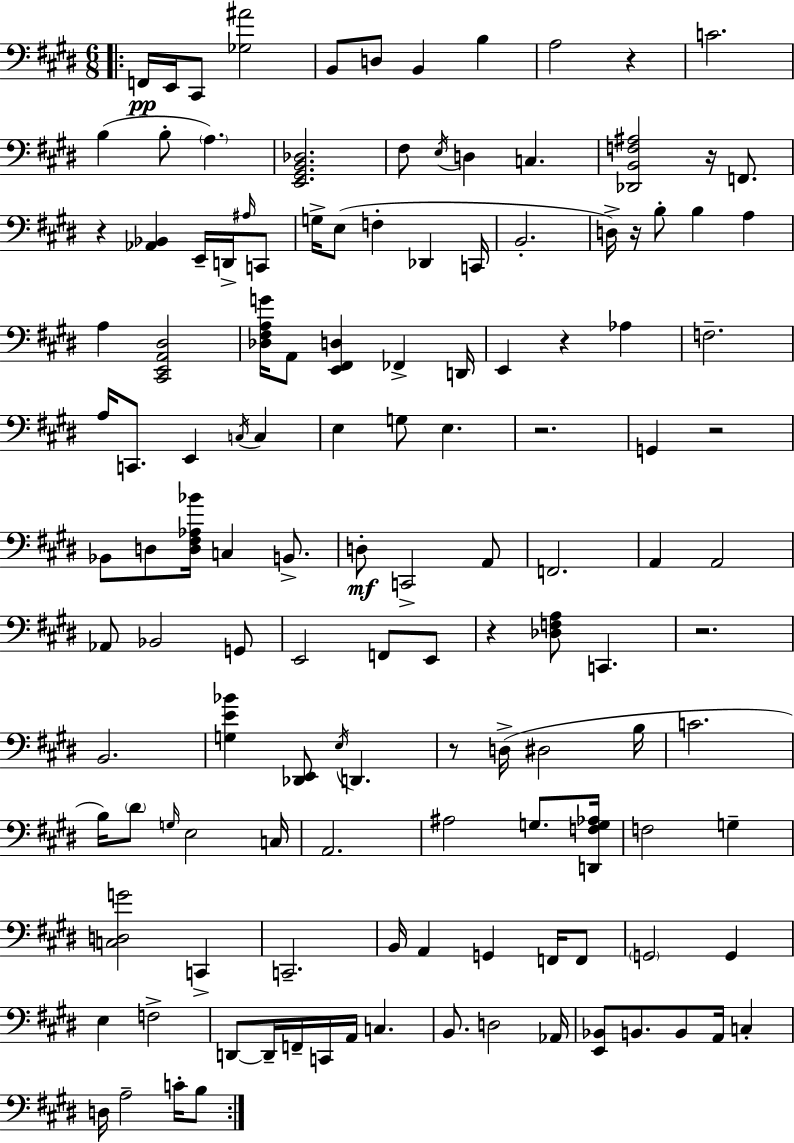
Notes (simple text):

F2/s E2/s C#2/e [Gb3,A#4]/h B2/e D3/e B2/q B3/q A3/h R/q C4/h. B3/q B3/e A3/q. [E2,G#2,B2,Db3]/h. F#3/e {E3/s} D3/q C3/q. [Db2,B2,F3,A#3]/h R/s F2/e. R/q [Ab2,Bb2]/q E2/s D2/s {A#3/s} C2/e G3/s E3/e F3/q Db2/q C2/s B2/h. D3/s R/s B3/e B3/q A3/q A3/q [C#2,E2,A2,D#3]/h [Db3,F#3,A3,G4]/s A2/e [E2,F#2,D3]/q Fb2/q D2/s E2/q R/q Ab3/q F3/h. A3/s C2/e. E2/q {C3/s} C3/q E3/q G3/e E3/q. R/h. G2/q R/h Bb2/e D3/e [D3,F#3,Ab3,Bb4]/s C3/q B2/e. D3/e C2/h A2/e F2/h. A2/q A2/h Ab2/e Bb2/h G2/e E2/h F2/e E2/e R/q [Db3,F3,A3]/e C2/q. R/h. B2/h. [G3,E4,Bb4]/q [Db2,E2]/e {E3/s} D2/q. R/e D3/s D#3/h B3/s C4/h. B3/s D#4/e {G3/s} E3/h C3/s A2/h. A#3/h G3/e. [D2,F3,G3,Ab3]/s F3/h G3/q [C3,D3,G4]/h C2/q C2/h. B2/s A2/q G2/q F2/s F2/e G2/h G2/q E3/q F3/h D2/e D2/s F2/s C2/s A2/s C3/q. B2/e. D3/h Ab2/s [E2,Bb2]/e B2/e. B2/e A2/s C3/q D3/s A3/h C4/s B3/e